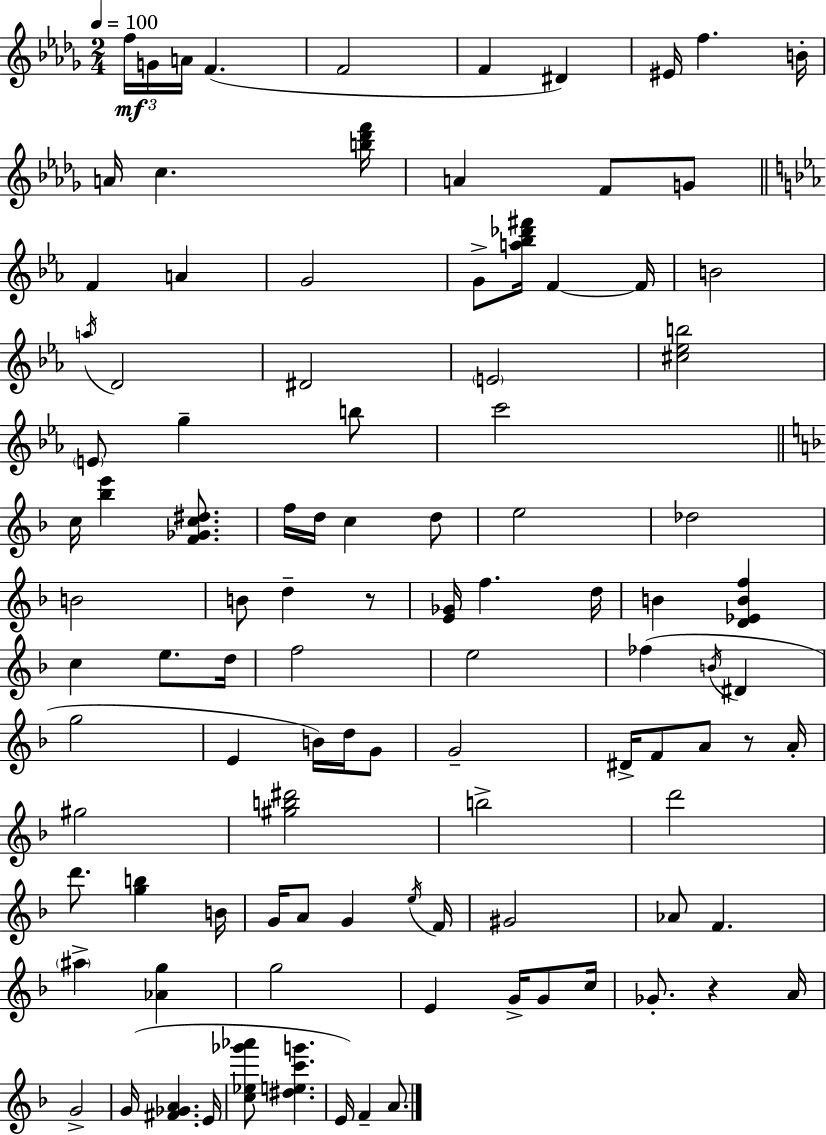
{
  \clef treble
  \numericTimeSignature
  \time 2/4
  \key bes \minor
  \tempo 4 = 100
  \tuplet 3/2 { f''16\mf g'16 a'16 } f'4.( | f'2 | f'4 dis'4) | eis'16 f''4. b'16-. | \break a'16 c''4. <b'' des''' f'''>16 | a'4 f'8 g'8 | \bar "||" \break \key ees \major f'4 a'4 | g'2 | g'8-> <a'' bes'' des''' fis'''>16 f'4~ f'16 | b'2 | \break \acciaccatura { a''16 } d'2 | dis'2 | \parenthesize e'2 | <cis'' ees'' b''>2 | \break \parenthesize e'8 g''4-- b''8 | c'''2 | \bar "||" \break \key d \minor c''16 <bes'' e'''>4 <f' ges' c'' dis''>8. | f''16 d''16 c''4 d''8 | e''2 | des''2 | \break b'2 | b'8 d''4-- r8 | <e' ges'>16 f''4. d''16 | b'4 <d' ees' b' f''>4 | \break c''4 e''8. d''16 | f''2 | e''2 | fes''4( \acciaccatura { b'16 } dis'4 | \break g''2 | e'4 b'16) d''16 g'8 | g'2-- | dis'16-> f'8 a'8 r8 a'16-. | \break gis''2 | <gis'' b'' dis'''>2 | b''2-> | d'''2 | \break d'''8. <g'' b''>4 b'16 | g'16 a'8 g'4 \acciaccatura { e''16 } f'16 | gis'2 | aes'8 f'4. | \break \parenthesize ais''4-> <aes' g''>4 | g''2 | e'4 g'16-> g'8 c''16 | ges'8.-. r4 a'16 | \break g'2-> | g'16( <fis' ges' a'>4. e'16 | <c'' ees'' ges''' aes'''>8 <dis'' e'' c''' g'''>4. | e'16) f'4-- a'8. | \break \bar "|."
}